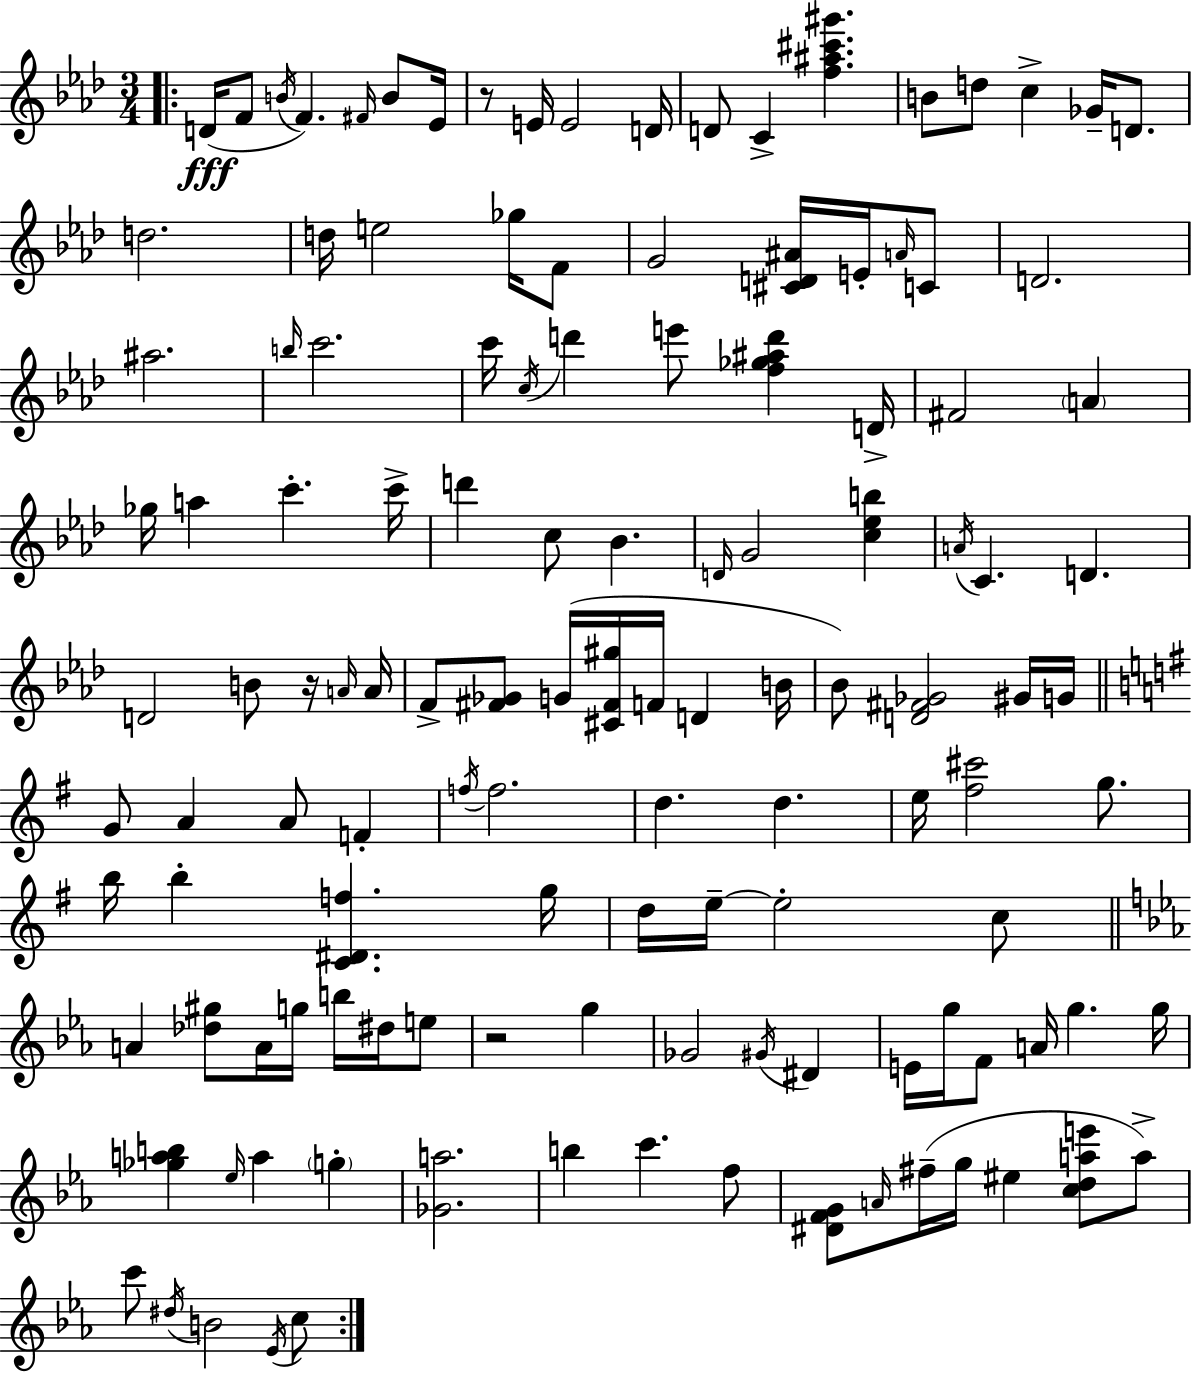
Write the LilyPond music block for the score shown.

{
  \clef treble
  \numericTimeSignature
  \time 3/4
  \key aes \major
  \repeat volta 2 { \bar ".|:" d'16(\fff f'8 \acciaccatura { b'16 } f'4.) \grace { fis'16 } b'8 ees'16 | r8 e'16 e'2 d'16 | d'8 c'4-> <f'' ais'' cis''' gis'''>4. | b'8 d''8 c''4-> ges'16-- d'8. | \break d''2. | d''16 e''2 ges''16 f'8 | g'2 <cis' d' ais'>16 e'16-. \grace { a'16 } c'8 | d'2. | \break ais''2. | \grace { b''16 } c'''2. | c'''16 \acciaccatura { c''16 } d'''4 e'''8 <f'' ges'' ais'' d'''>4 d'16-> | fis'2 \parenthesize a'4 | \break ges''16 a''4 c'''4.-. c'''16-> | d'''4 c''8 bes'4. | \grace { d'16 } g'2 <c'' ees'' b''>4 | \acciaccatura { a'16 } c'4. d'4. | \break d'2 b'8 r16 \grace { a'16 } a'16 | f'8-> <fis' ges'>8 g'16( <cis' fis' gis''>16 f'16 d'4 b'16 | bes'8) <d' fis' ges'>2 gis'16 g'16 | \bar "||" \break \key g \major g'8 a'4 a'8 f'4-. | \acciaccatura { f''16 } f''2. | d''4. d''4. | e''16 <fis'' cis'''>2 g''8. | \break b''16 b''4-. <c' dis' f''>4. g''16 | d''16 e''16--~ e''2-. c''8 | \bar "||" \break \key ees \major a'4 <des'' gis''>8 a'16 g''16 b''16 dis''16 e''8 | r2 g''4 | ges'2 \acciaccatura { gis'16 } dis'4 | e'16 g''16 f'8 a'16 g''4. g''16 | \break <ges'' a'' b''>4 \grace { ees''16 } a''4 \parenthesize g''4-. | <ges' a''>2. | b''4 c'''4. f''8 | <dis' f' g'>8 \grace { a'16 }( fis''16-- g''16 eis''4 <c'' d'' a'' e'''>8 a''8->) | \break c'''8 \acciaccatura { dis''16 } b'2 \acciaccatura { ees'16 } c''8 | }
}